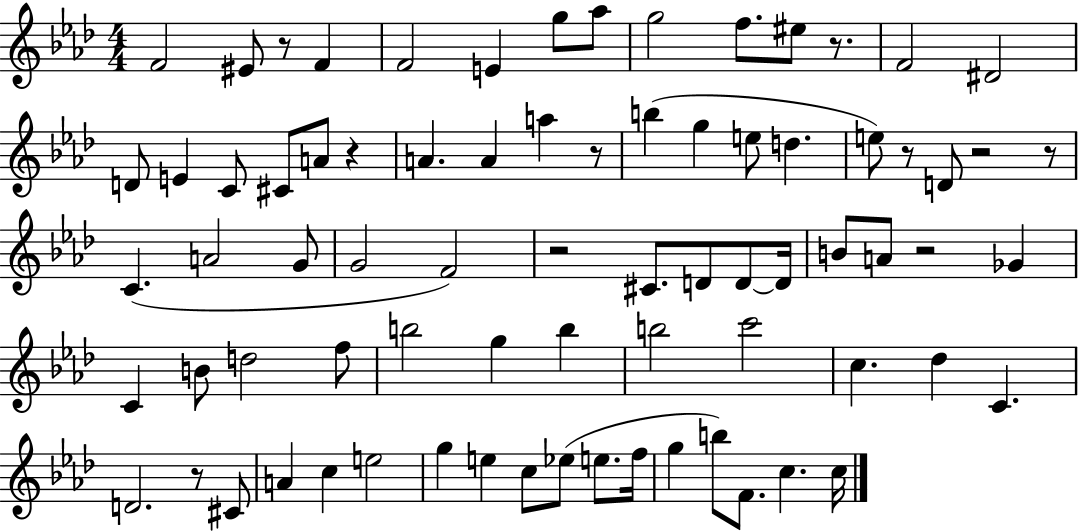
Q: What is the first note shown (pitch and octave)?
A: F4